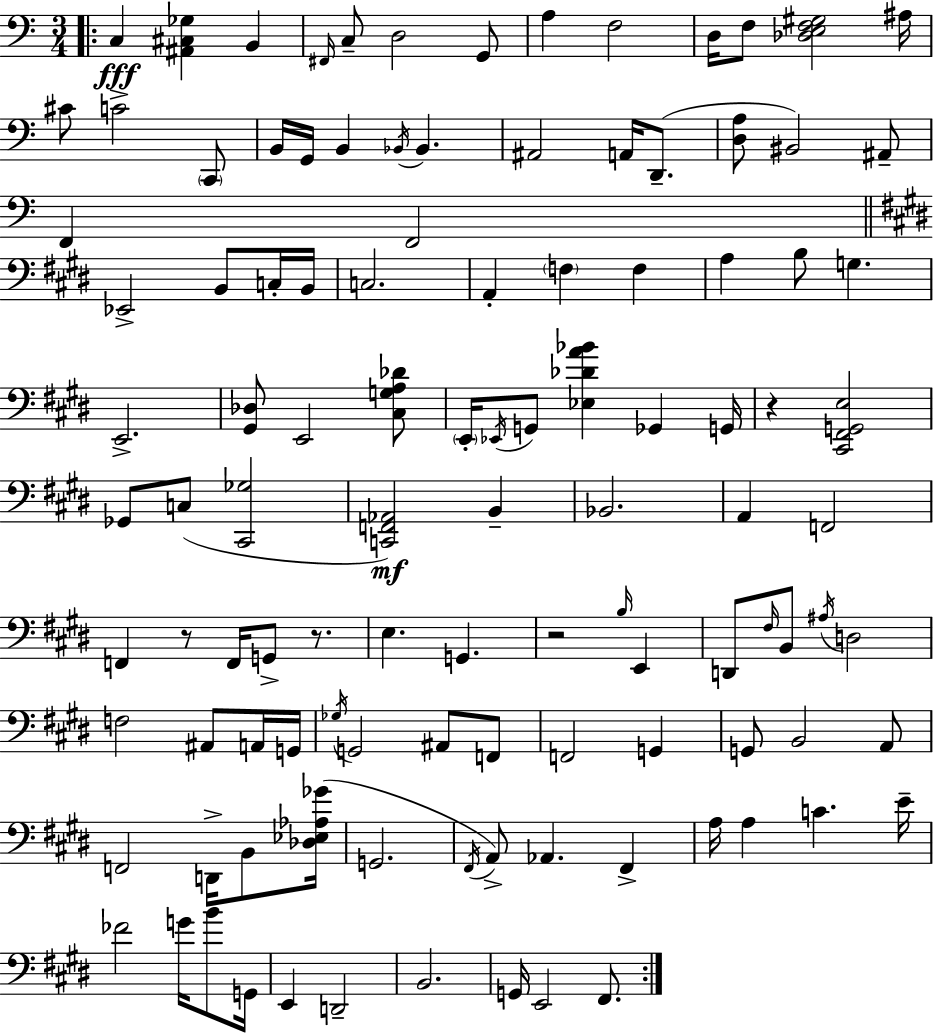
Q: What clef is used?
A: bass